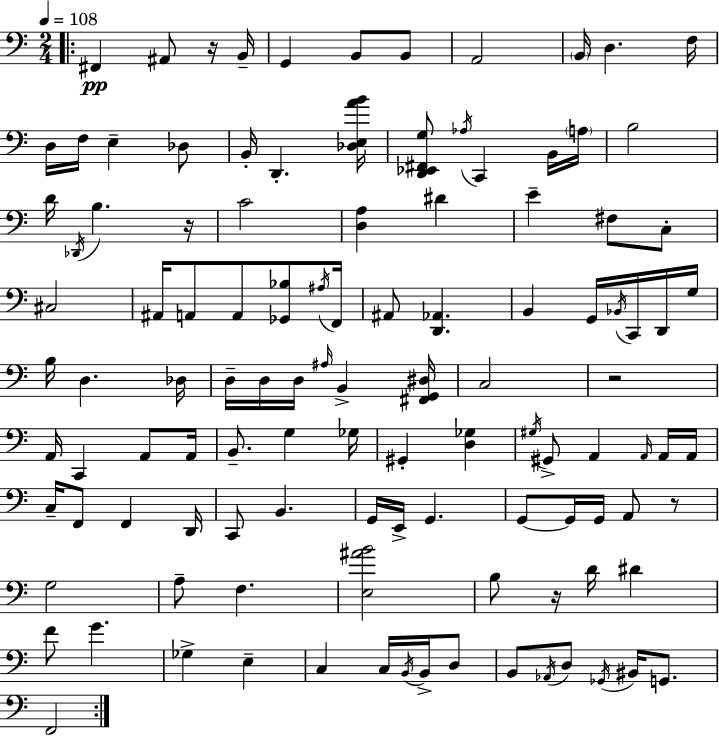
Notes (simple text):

F#2/q A#2/e R/s B2/s G2/q B2/e B2/e A2/h B2/s D3/q. F3/s D3/s F3/s E3/q Db3/e B2/s D2/q. [Db3,E3,A4,B4]/s [D2,Eb2,F#2,G3]/e {Ab3/s} C2/q B2/s A3/s B3/h D4/s {Db2/s} B3/q. R/s C4/h [D3,A3]/q D#4/q E4/q F#3/e C3/e C#3/h A#2/s A2/e A2/e [Gb2,Bb3]/e {A#3/s} F2/s A#2/e [D2,Ab2]/q. B2/q G2/s {Bb2/s} C2/s D2/s G3/s B3/s D3/q. Db3/s D3/s D3/s D3/s {A#3/s} B2/q [F#2,G2,D#3]/s C3/h R/h A2/s C2/q A2/e A2/s B2/e. G3/q Gb3/s G#2/q [D3,Gb3]/q {G#3/s} G#2/e A2/q {A2/s} A2/s A2/s C3/s F2/e F2/q D2/s C2/e B2/q. G2/s E2/s G2/q. G2/e G2/s G2/s A2/e R/e G3/h A3/e F3/q. [E3,A#4,B4]/h B3/e R/s D4/s D#4/q F4/e G4/q. Gb3/q E3/q C3/q C3/s {B2/s} B2/s D3/e B2/e {Ab2/s} D3/e {Gb2/s} B#2/s G2/e. F2/h